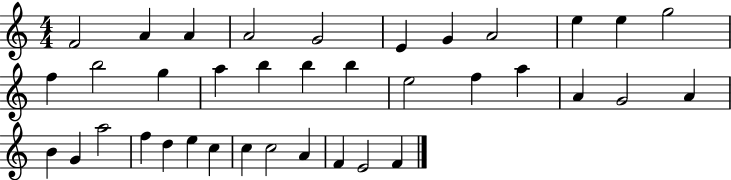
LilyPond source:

{
  \clef treble
  \numericTimeSignature
  \time 4/4
  \key c \major
  f'2 a'4 a'4 | a'2 g'2 | e'4 g'4 a'2 | e''4 e''4 g''2 | \break f''4 b''2 g''4 | a''4 b''4 b''4 b''4 | e''2 f''4 a''4 | a'4 g'2 a'4 | \break b'4 g'4 a''2 | f''4 d''4 e''4 c''4 | c''4 c''2 a'4 | f'4 e'2 f'4 | \break \bar "|."
}